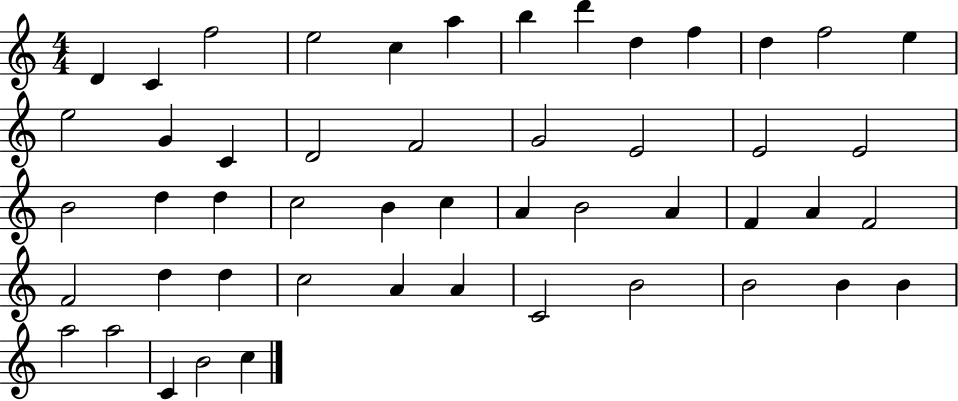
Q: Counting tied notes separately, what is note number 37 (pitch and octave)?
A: D5